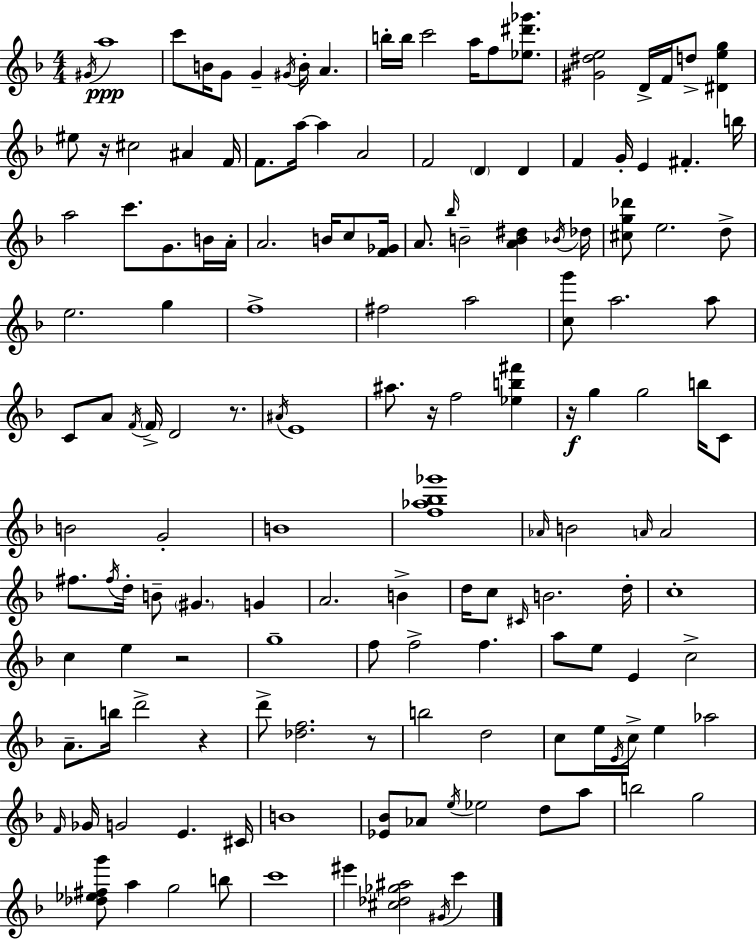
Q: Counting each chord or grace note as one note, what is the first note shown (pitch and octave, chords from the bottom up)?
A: G#4